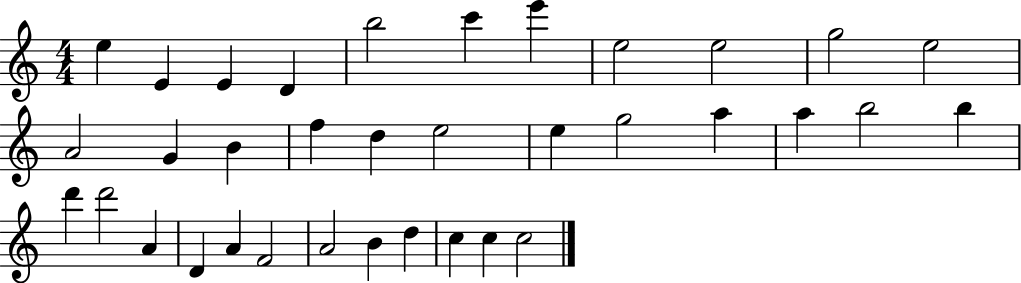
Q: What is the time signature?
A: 4/4